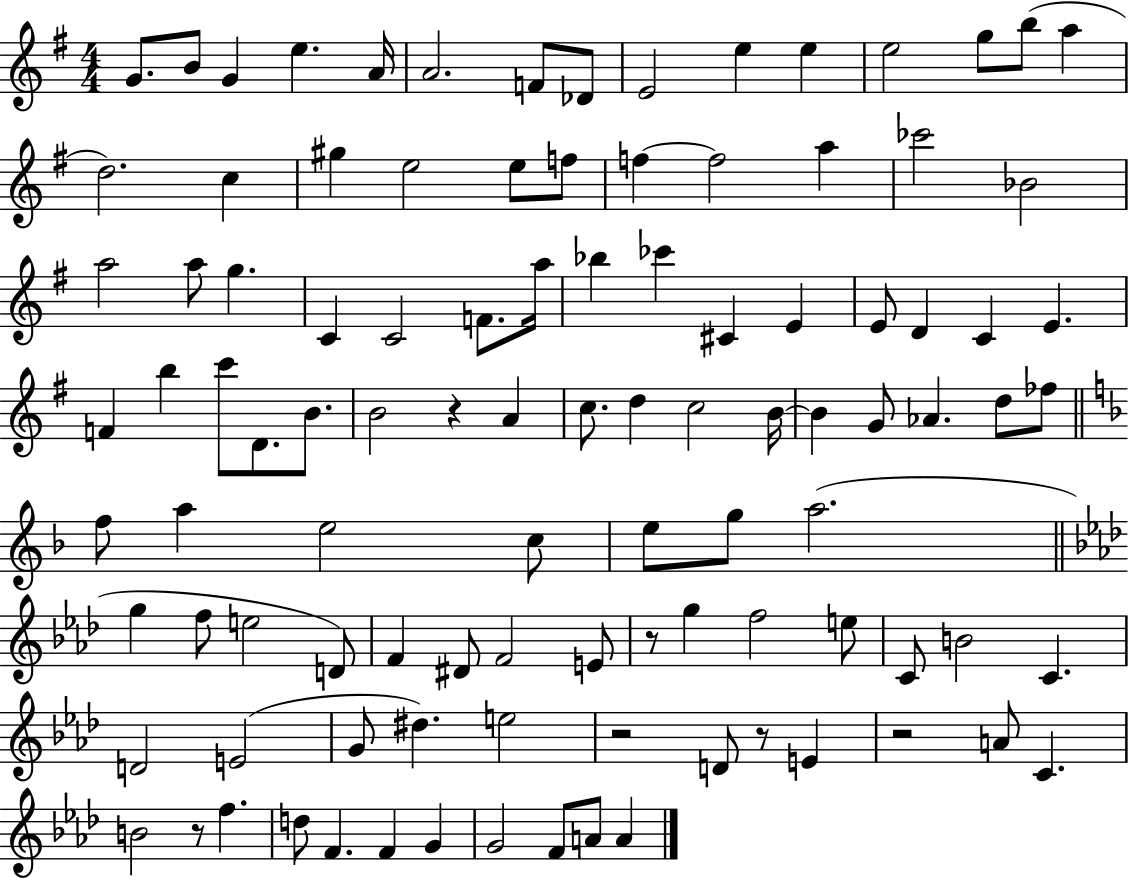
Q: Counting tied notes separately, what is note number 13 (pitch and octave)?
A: G5